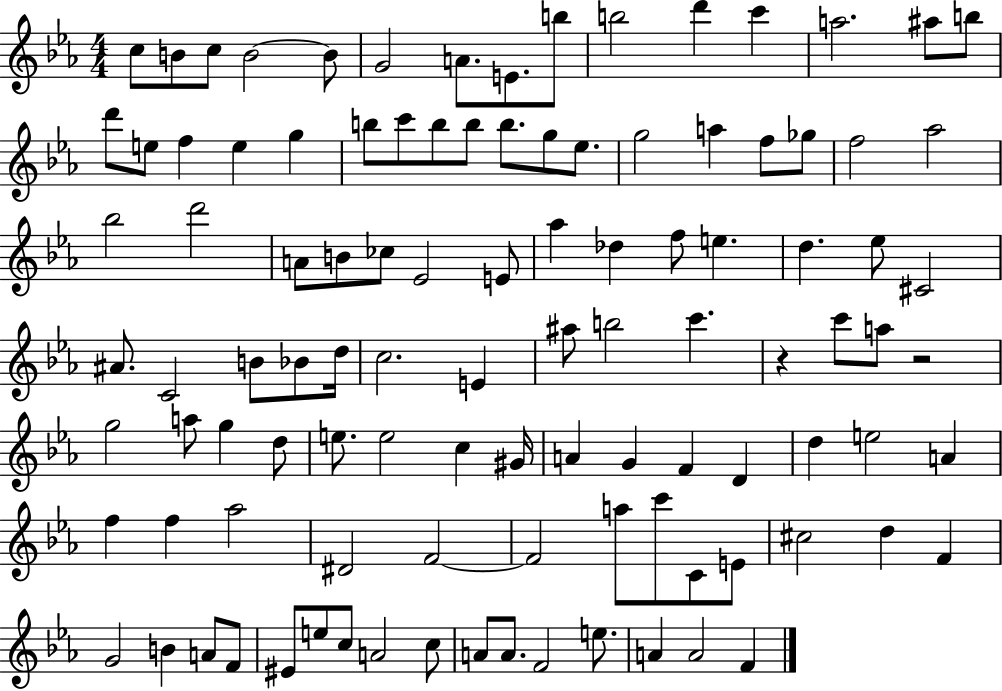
X:1
T:
M:4/4
L:1/8
K:Eb
c =B c =B4- =B | G4 =A3/2 =E3/2 =b | =b4 d'2 c'2 | =a6 ^a =b |
d' =e f2 =e2 g2 | =b c' =b =b =b3/2 g e3/2 | g4 =a2 f _g | f4 a4 |
b4 d'4 | =A =B _c E4 =E | a2 _d2 f =e3 | d3 e ^C4 |
^A3/2 C4 =B _B d/2 | c6 =E2 | ^a =b4 c'3 | z2 c' =a z4 |
g4 =a g2 d | =e3/2 =e4 c2 ^G/2 | =A2 G2 F2 D2 | d2 =e4 =A2 |
f2 f2 a4 | ^D4 F4- | F4 =a c' C =E | ^c4 d2 F2 |
G4 =B2 =A F | ^E =e c =A4 c | =A =A3/2 F4 =e3/2 | =A2 =A4 F2 |]